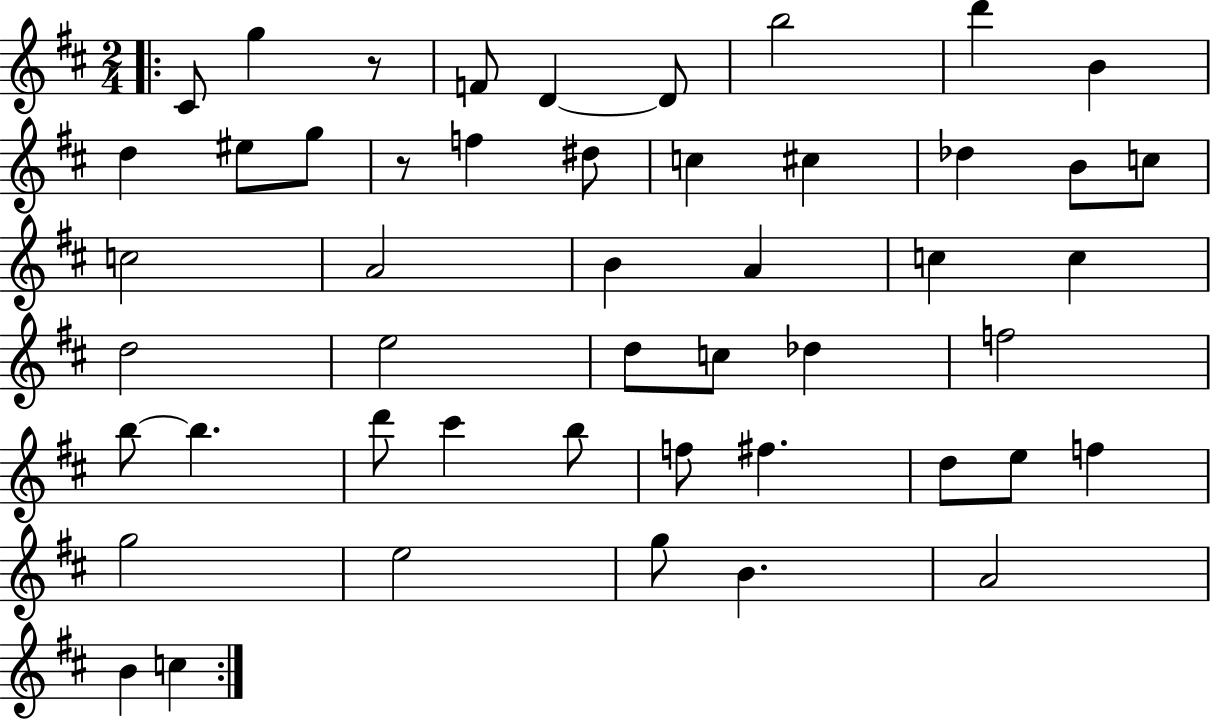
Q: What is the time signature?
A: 2/4